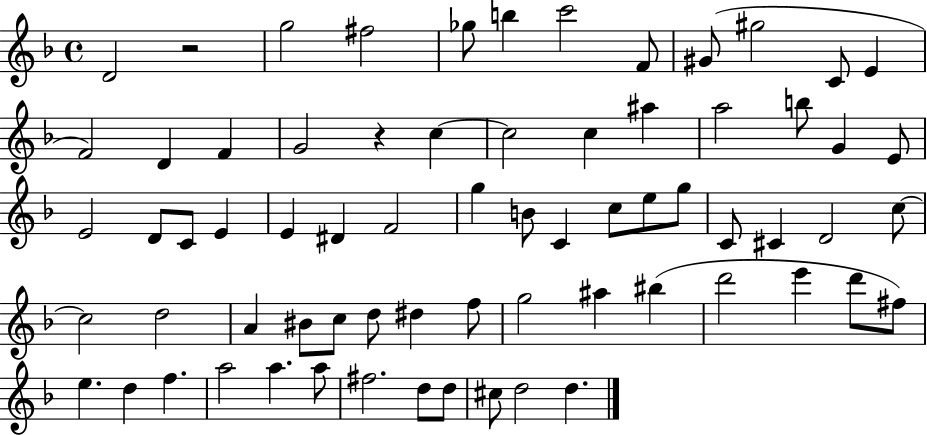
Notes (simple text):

D4/h R/h G5/h F#5/h Gb5/e B5/q C6/h F4/e G#4/e G#5/h C4/e E4/q F4/h D4/q F4/q G4/h R/q C5/q C5/h C5/q A#5/q A5/h B5/e G4/q E4/e E4/h D4/e C4/e E4/q E4/q D#4/q F4/h G5/q B4/e C4/q C5/e E5/e G5/e C4/e C#4/q D4/h C5/e C5/h D5/h A4/q B#4/e C5/e D5/e D#5/q F5/e G5/h A#5/q B#5/q D6/h E6/q D6/e F#5/e E5/q. D5/q F5/q. A5/h A5/q. A5/e F#5/h. D5/e D5/e C#5/e D5/h D5/q.